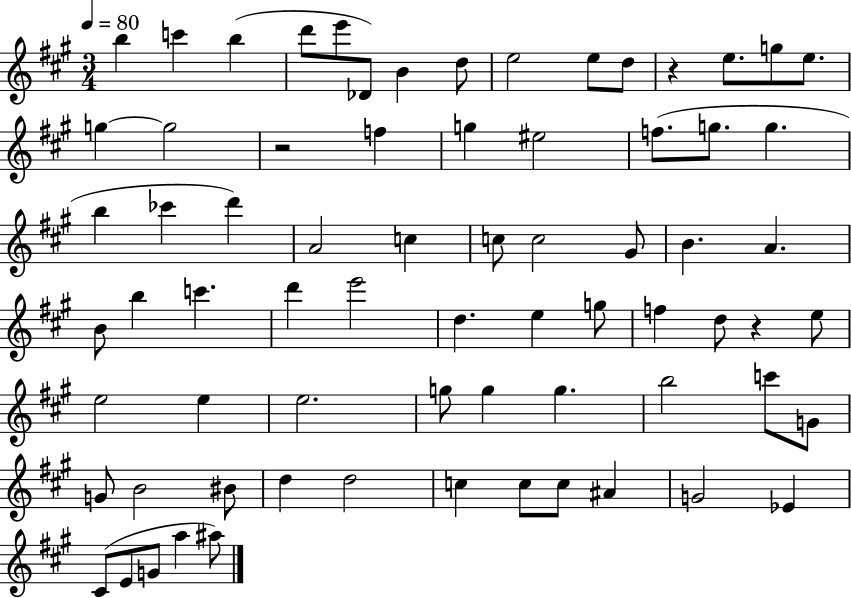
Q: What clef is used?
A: treble